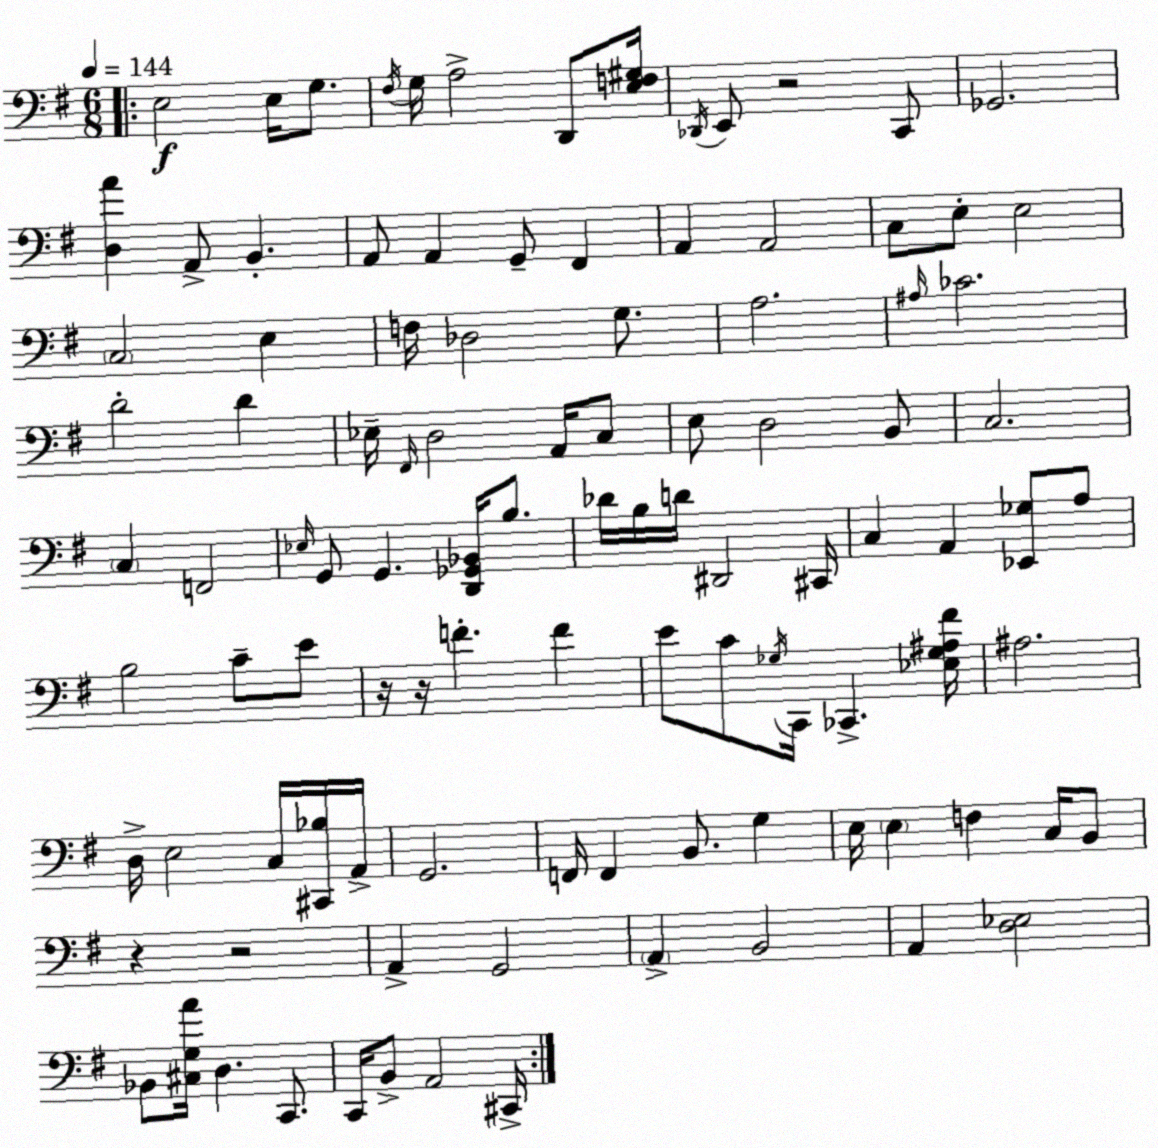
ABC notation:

X:1
T:
M:6/8
L:1/8
Q:1/4=144
K:G clef=bass
|: !f!E,4 E,/2 G,3/2 | {/F,/2} G,/2 !accent!A,4 D,, [E,=F,^G,]/2 | {/_D,,/2} E,, z4 C,, | _G,,6 |
[D,A]2 !accent!A,, .B,,3 | A,, A,,2 !tenuto!G,, F,,2 | A,,2 A,,4 | C, .E, E,4 |
C,4 E,2 | =F,/2 _D,4 G,3/2 | A,6 | {^A,/2} _C6 |
.D4 D2 | !tenuto!_E,/2 {F,,/2} D,4 A,,/2 C, | E, D,4 B,, | C,6 |
C,2 =F,,4 | {_E,/2} G,, G,,3 [D,,_G,,_B,,]/2 =B,3/2 | _D/2 B,/2 =D/2 ^D,,4 ^C,,/2 | C,2 A,,2 [_E,,_G,] A, |
B,4 !tenuto!C E | z/2 z/2 .=F3 =F2 | E C {/_G,/2} C,,/2 !accent!_C,,3 [_E,_G,^A,F]/2 | ^A,6 |
!accent!D,/2 E,4 C,/2 [^C,,_B,]/2 !accent!A,,/2 | G,,6 | =F,,/2 =F,,2 B,,3/2 G,2 | E,/2 E,2 =F,2 C,/2 B,, |
z2 z4 | !accent!A,,2 G,,4 | !accent!A,,2 B,,4 | A,,2 [D,_E,]4 |
_B,, [^C,G,A]/2 D,3 =C,,3/2 | C,,/2 !accent!B,, A,,4 !accent!^C,,/2 :|